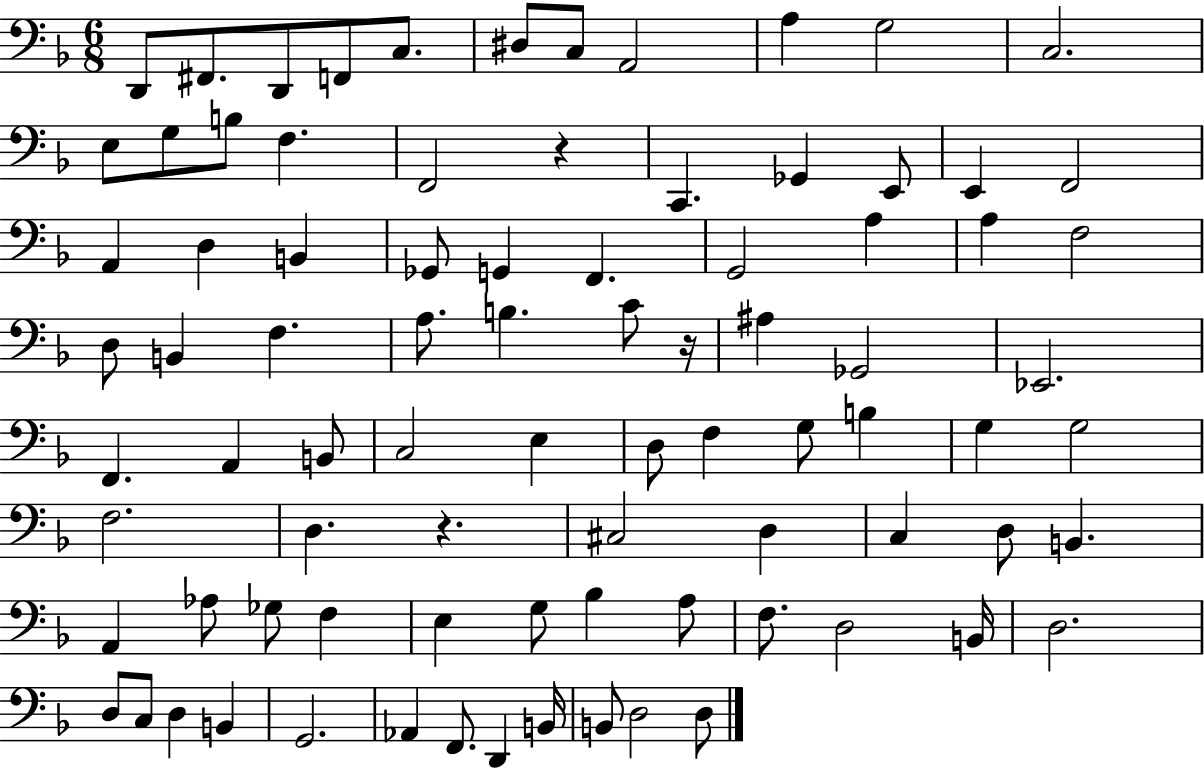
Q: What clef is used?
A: bass